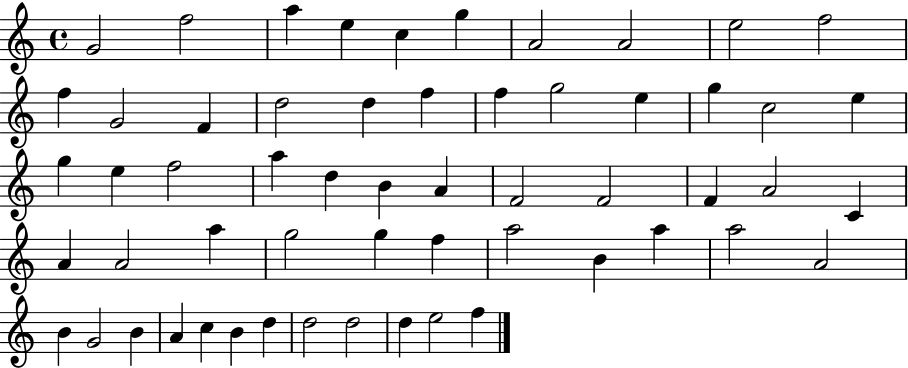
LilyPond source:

{
  \clef treble
  \time 4/4
  \defaultTimeSignature
  \key c \major
  g'2 f''2 | a''4 e''4 c''4 g''4 | a'2 a'2 | e''2 f''2 | \break f''4 g'2 f'4 | d''2 d''4 f''4 | f''4 g''2 e''4 | g''4 c''2 e''4 | \break g''4 e''4 f''2 | a''4 d''4 b'4 a'4 | f'2 f'2 | f'4 a'2 c'4 | \break a'4 a'2 a''4 | g''2 g''4 f''4 | a''2 b'4 a''4 | a''2 a'2 | \break b'4 g'2 b'4 | a'4 c''4 b'4 d''4 | d''2 d''2 | d''4 e''2 f''4 | \break \bar "|."
}